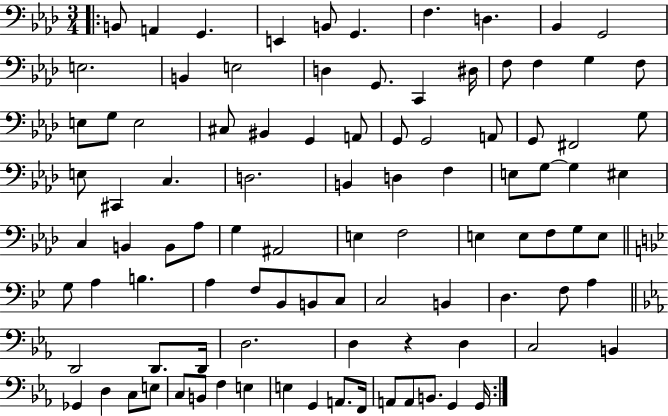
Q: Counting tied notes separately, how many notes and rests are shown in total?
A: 97